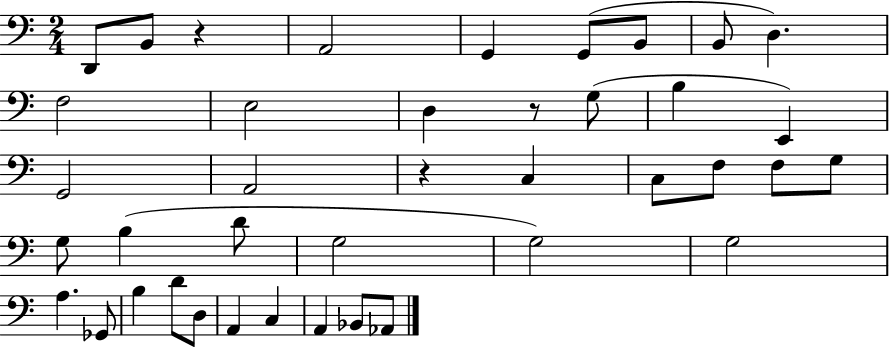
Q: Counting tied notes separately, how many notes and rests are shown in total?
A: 40